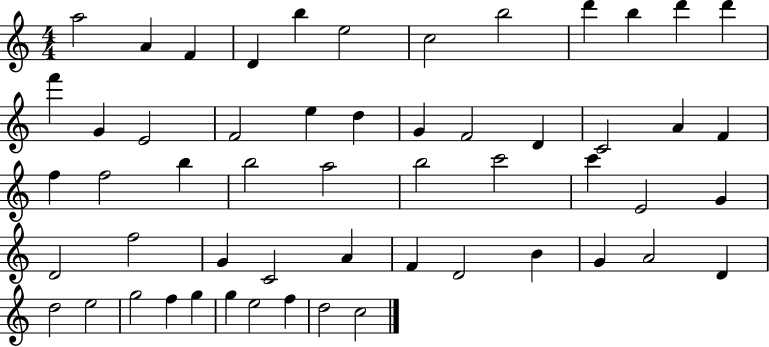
{
  \clef treble
  \numericTimeSignature
  \time 4/4
  \key c \major
  a''2 a'4 f'4 | d'4 b''4 e''2 | c''2 b''2 | d'''4 b''4 d'''4 d'''4 | \break f'''4 g'4 e'2 | f'2 e''4 d''4 | g'4 f'2 d'4 | c'2 a'4 f'4 | \break f''4 f''2 b''4 | b''2 a''2 | b''2 c'''2 | c'''4 e'2 g'4 | \break d'2 f''2 | g'4 c'2 a'4 | f'4 d'2 b'4 | g'4 a'2 d'4 | \break d''2 e''2 | g''2 f''4 g''4 | g''4 e''2 f''4 | d''2 c''2 | \break \bar "|."
}